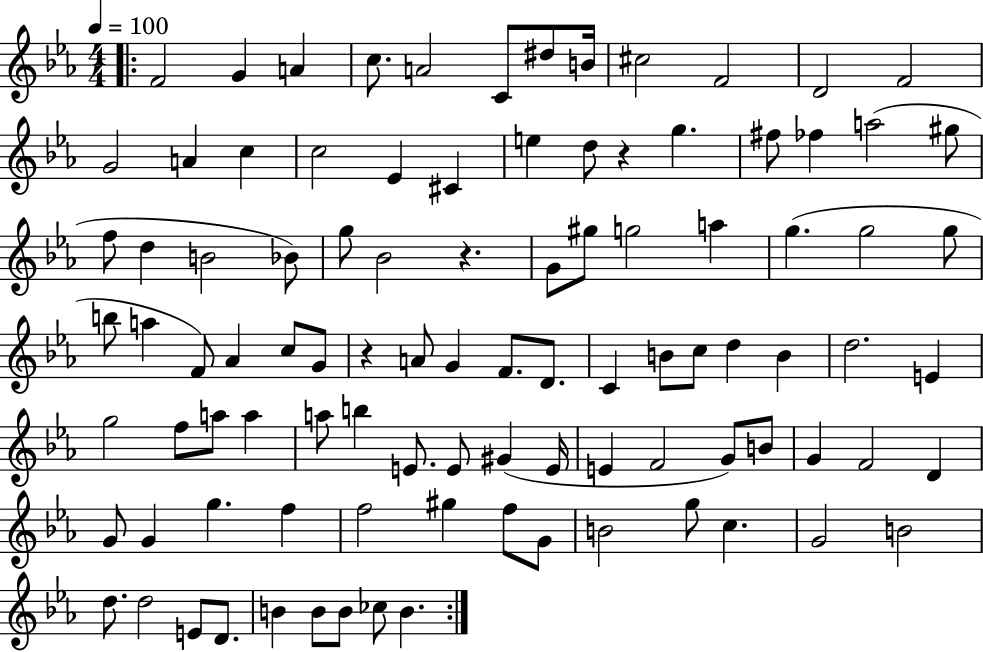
F4/h G4/q A4/q C5/e. A4/h C4/e D#5/e B4/s C#5/h F4/h D4/h F4/h G4/h A4/q C5/q C5/h Eb4/q C#4/q E5/q D5/e R/q G5/q. F#5/e Fb5/q A5/h G#5/e F5/e D5/q B4/h Bb4/e G5/e Bb4/h R/q. G4/e G#5/e G5/h A5/q G5/q. G5/h G5/e B5/e A5/q F4/e Ab4/q C5/e G4/e R/q A4/e G4/q F4/e. D4/e. C4/q B4/e C5/e D5/q B4/q D5/h. E4/q G5/h F5/e A5/e A5/q A5/e B5/q E4/e. E4/e G#4/q E4/s E4/q F4/h G4/e B4/e G4/q F4/h D4/q G4/e G4/q G5/q. F5/q F5/h G#5/q F5/e G4/e B4/h G5/e C5/q. G4/h B4/h D5/e. D5/h E4/e D4/e. B4/q B4/e B4/e Cb5/e B4/q.